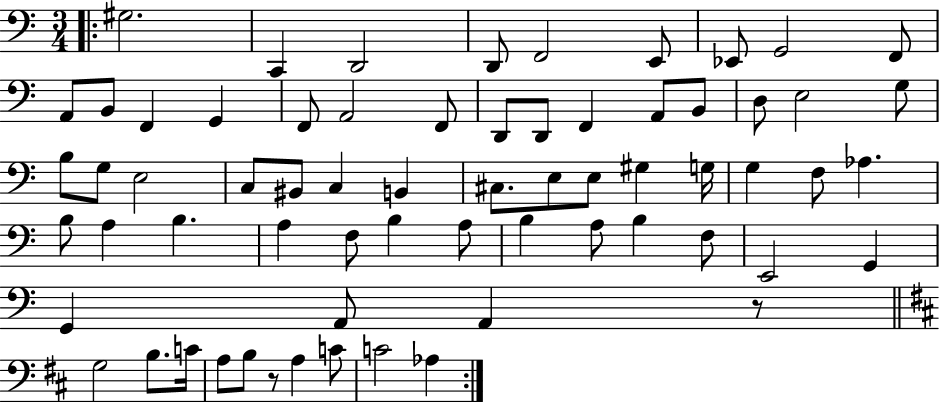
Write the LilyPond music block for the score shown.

{
  \clef bass
  \numericTimeSignature
  \time 3/4
  \key c \major
  \repeat volta 2 { \bar ".|:" gis2. | c,4 d,2 | d,8 f,2 e,8 | ees,8 g,2 f,8 | \break a,8 b,8 f,4 g,4 | f,8 a,2 f,8 | d,8 d,8 f,4 a,8 b,8 | d8 e2 g8 | \break b8 g8 e2 | c8 bis,8 c4 b,4 | cis8. e8 e8 gis4 g16 | g4 f8 aes4. | \break b8 a4 b4. | a4 f8 b4 a8 | b4 a8 b4 f8 | e,2 g,4 | \break g,4 a,8 a,4 r8 | \bar "||" \break \key b \minor g2 b8. c'16 | a8 b8 r8 a4 c'8 | c'2 aes4 | }
}